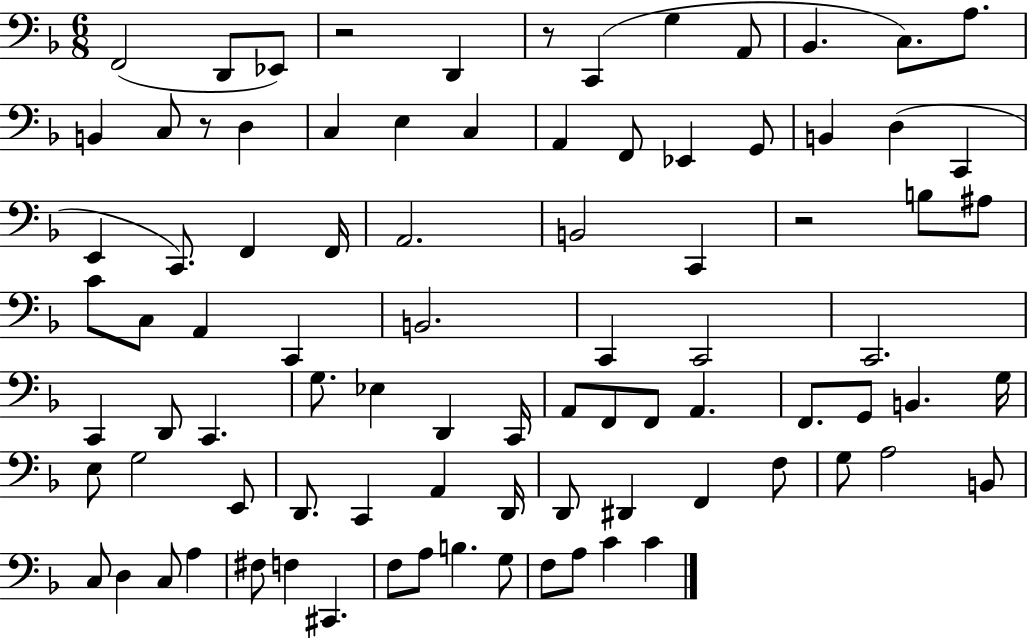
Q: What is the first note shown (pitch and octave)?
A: F2